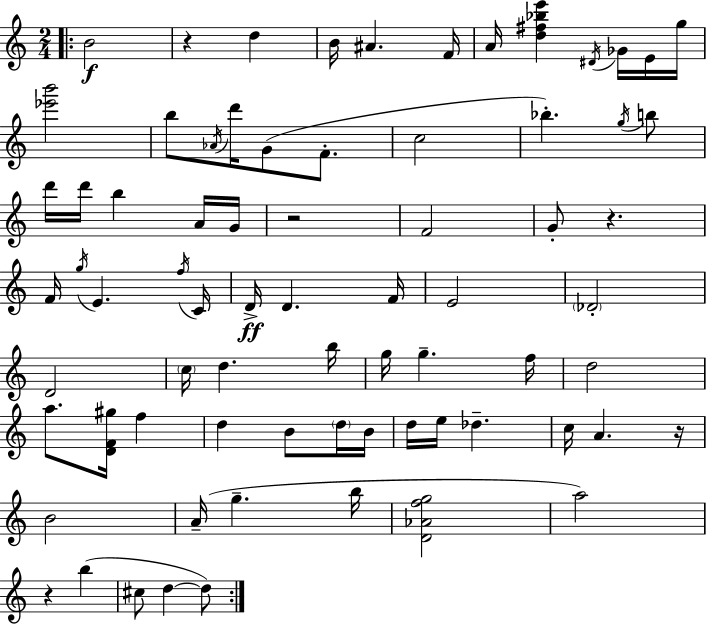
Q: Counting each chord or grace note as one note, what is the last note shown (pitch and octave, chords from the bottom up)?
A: D5